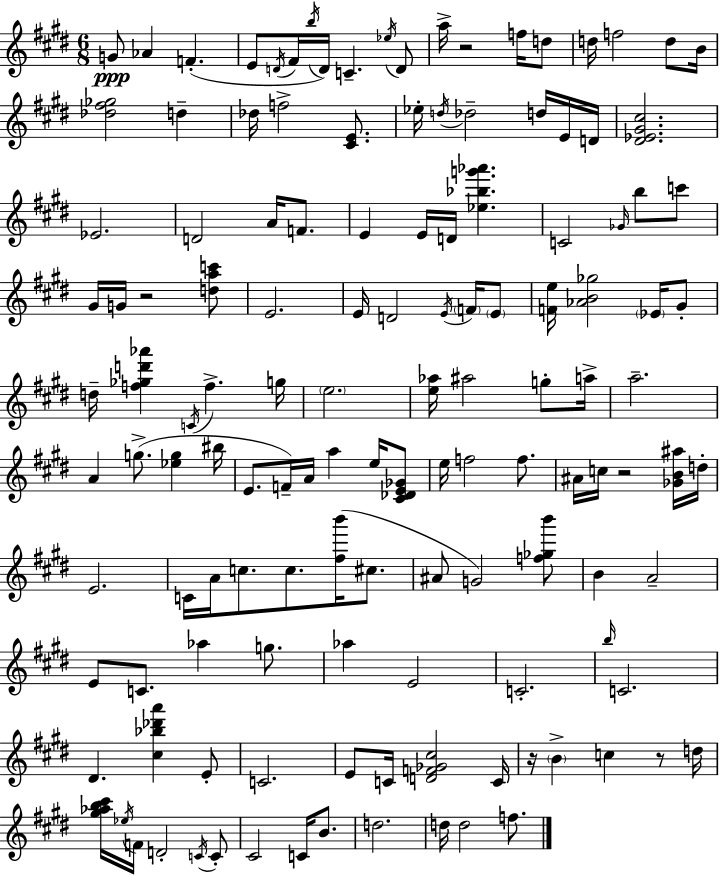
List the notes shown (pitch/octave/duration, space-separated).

G4/e Ab4/q F4/q. E4/e {D4/s} F#4/s {B5/s} D4/s C4/q. {Eb5/s} D4/e A5/s R/h F5/s D5/e D5/s F5/h D5/e B4/s [Db5,F#5,Gb5]/h D5/q Db5/s F5/h [C#4,E4]/e. Eb5/s {D5/s} Db5/h D5/s E4/s D4/s [D#4,Eb4,G#4,C#5]/h. Eb4/h. D4/h A4/s F4/e. E4/q E4/s D4/s [Eb5,Bb5,G6,Ab6]/q. C4/h {Gb4/s} B5/e C6/e G#4/s G4/s R/h [D5,A5,C6]/e E4/h. E4/s D4/h {E4/s} F4/s E4/e [F4,E5]/s [Ab4,B4,Gb5]/h Eb4/s G#4/e D5/s [F5,Gb5,D6,Ab6]/q {C4/s} F5/q. G5/s E5/h. [E5,Ab5]/s A#5/h G5/e A5/s A5/h. A4/q G5/e. [Eb5,G5]/q B#5/s E4/e. F4/s A4/s A5/q E5/s [C#4,Db4,E4,Gb4]/e E5/s F5/h F5/e. A#4/s C5/s R/h [Gb4,B4,A#5]/s D5/s E4/h. C4/s A4/s C5/e. C5/e. [F#5,B6]/s C#5/e. A#4/e G4/h [F5,Gb5,B6]/e B4/q A4/h E4/e C4/e. Ab5/q G5/e. Ab5/q E4/h C4/h. {B5/s} C4/h. D#4/q. [C#5,Bb5,Db6,A6]/q E4/e C4/h. E4/e C4/s [D4,F4,Gb4,C#5]/h C4/s R/s B4/q C5/q R/e D5/s [G#5,Ab5,B5,C#6]/s {Eb5/s} F4/s D4/h {C4/s} C4/e C#4/h C4/s B4/e. D5/h. D5/s D5/h F5/e.